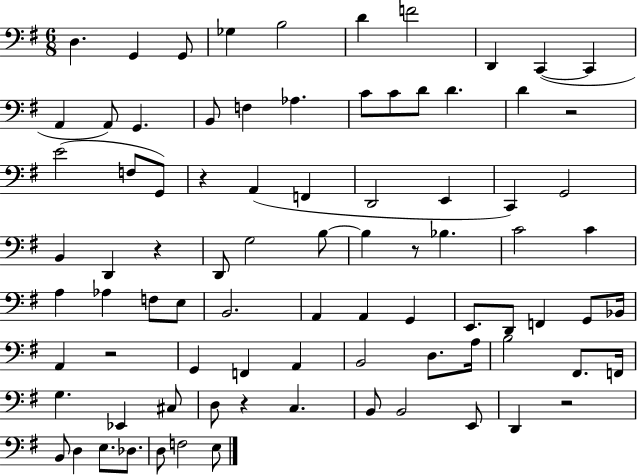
{
  \clef bass
  \numericTimeSignature
  \time 6/8
  \key g \major
  d4. g,4 g,8 | ges4 b2 | d'4 f'2 | d,4 c,4~( c,4 | \break a,4 a,8) g,4. | b,8 f4 aes4. | c'8 c'8 d'8 d'4. | d'4 r2 | \break e'2( f8 g,8) | r4 a,4( f,4 | d,2 e,4 | c,4) g,2 | \break b,4 d,4 r4 | d,8 g2 b8~ | b4 r8 bes4. | c'2 c'4 | \break a4 aes4 f8 e8 | b,2. | a,4 a,4 g,4 | e,8. d,8 f,4 g,8 bes,16 | \break a,4 r2 | g,4 f,4 a,4 | b,2 d8. a16 | b2 fis,8. f,16 | \break g4. ees,4 cis8 | d8 r4 c4. | b,8 b,2 e,8 | d,4 r2 | \break b,8 d4 e8. des8. | d8 f2 e8 | \bar "|."
}